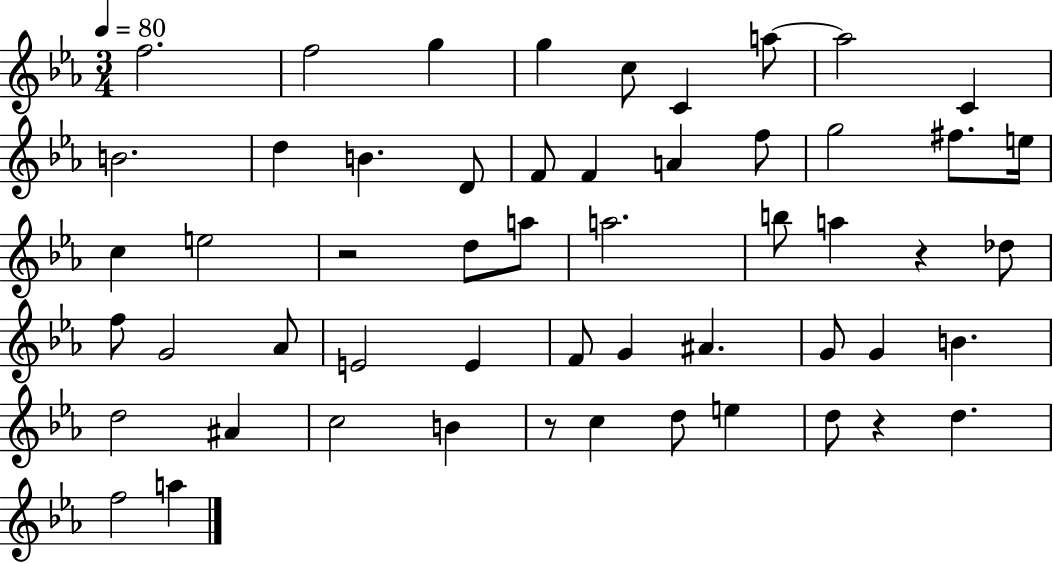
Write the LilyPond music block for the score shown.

{
  \clef treble
  \numericTimeSignature
  \time 3/4
  \key ees \major
  \tempo 4 = 80
  f''2. | f''2 g''4 | g''4 c''8 c'4 a''8~ | a''2 c'4 | \break b'2. | d''4 b'4. d'8 | f'8 f'4 a'4 f''8 | g''2 fis''8. e''16 | \break c''4 e''2 | r2 d''8 a''8 | a''2. | b''8 a''4 r4 des''8 | \break f''8 g'2 aes'8 | e'2 e'4 | f'8 g'4 ais'4. | g'8 g'4 b'4. | \break d''2 ais'4 | c''2 b'4 | r8 c''4 d''8 e''4 | d''8 r4 d''4. | \break f''2 a''4 | \bar "|."
}